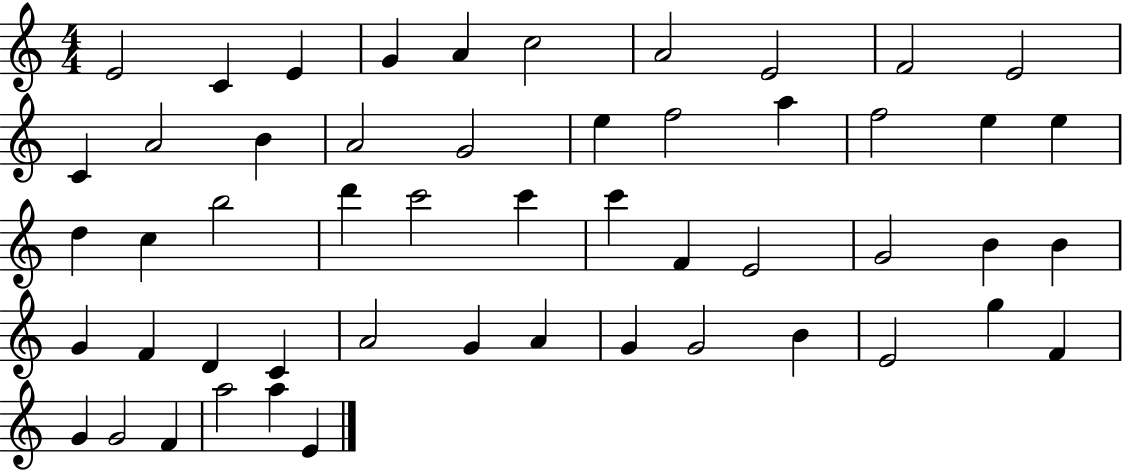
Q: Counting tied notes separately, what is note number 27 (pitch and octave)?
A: C6